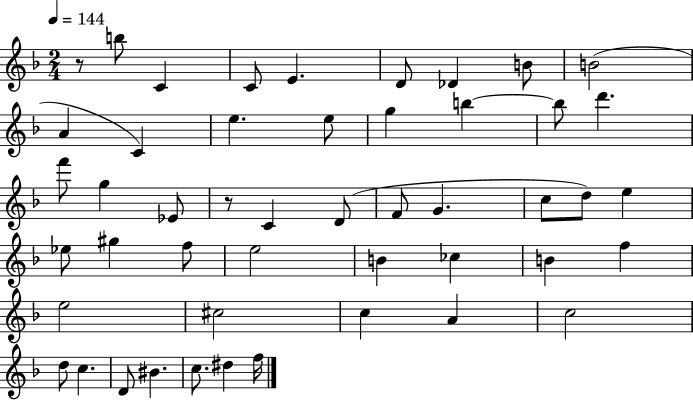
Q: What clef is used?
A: treble